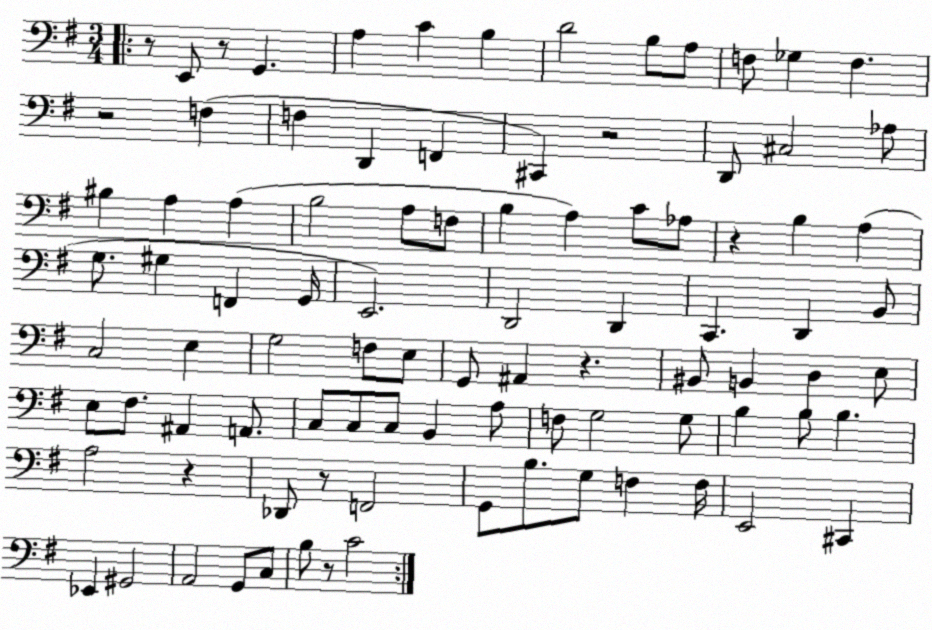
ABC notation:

X:1
T:
M:3/4
L:1/8
K:G clef=bass
|: z E,, z G,,3 | A,2 C2 B,2 | D4 B, A, | =F, _G,2 =F,3 |
z4 (=F,2 | =F,2 D,,2 =F,,2 | ^C,,2) z4 | D,, ^C,4 _A, |
^B,2 A,2 (A,2 | B,4 A, =F, | B,2 A,2) C _A, | z2 B,2 (A,2 |
G,3/2 ^G,2 =F,,2 =G,,/2 | E,,6) | D,,4 D,,2 | C,,3 D,,2 B,, |
C,4 E,2 | G,4 =F, E, | G,, ^A,,2 z3 | ^B,, =B,,2 D,2 E, |
E, F,3/2 ^A,,2 =A,,3/2 | C, C, C, B,,2 A, | =F, G,4 G, | B,2 B, B,3 |
A,4 z2 | _D,, z =F,,4 | G,, B,3/2 G, =F,2 =F,/2 | E,,4 ^C,,2 |
_E,,2 ^G,,4 | A,,4 G,, C, | B, z C4 :|